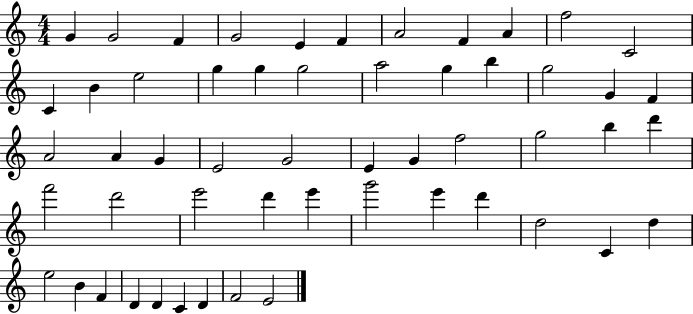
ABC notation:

X:1
T:
M:4/4
L:1/8
K:C
G2 G4 F2 | G4 E2 F2 | A4 F2 A2 | f4 C4 |
C2 B2 e4 | g2 g2 g4 | a4 g2 b2 | g4 G2 F2 |
A4 A2 G2 | E4 G4 | E2 G2 f4 | g4 b2 d'2 |
f'4 d'4 | e'4 d'2 e'2 | g'4 e'2 d'2 | d4 C2 d2 |
e4 B2 F2 | D2 D2 C2 D2 | F4 E4 |]